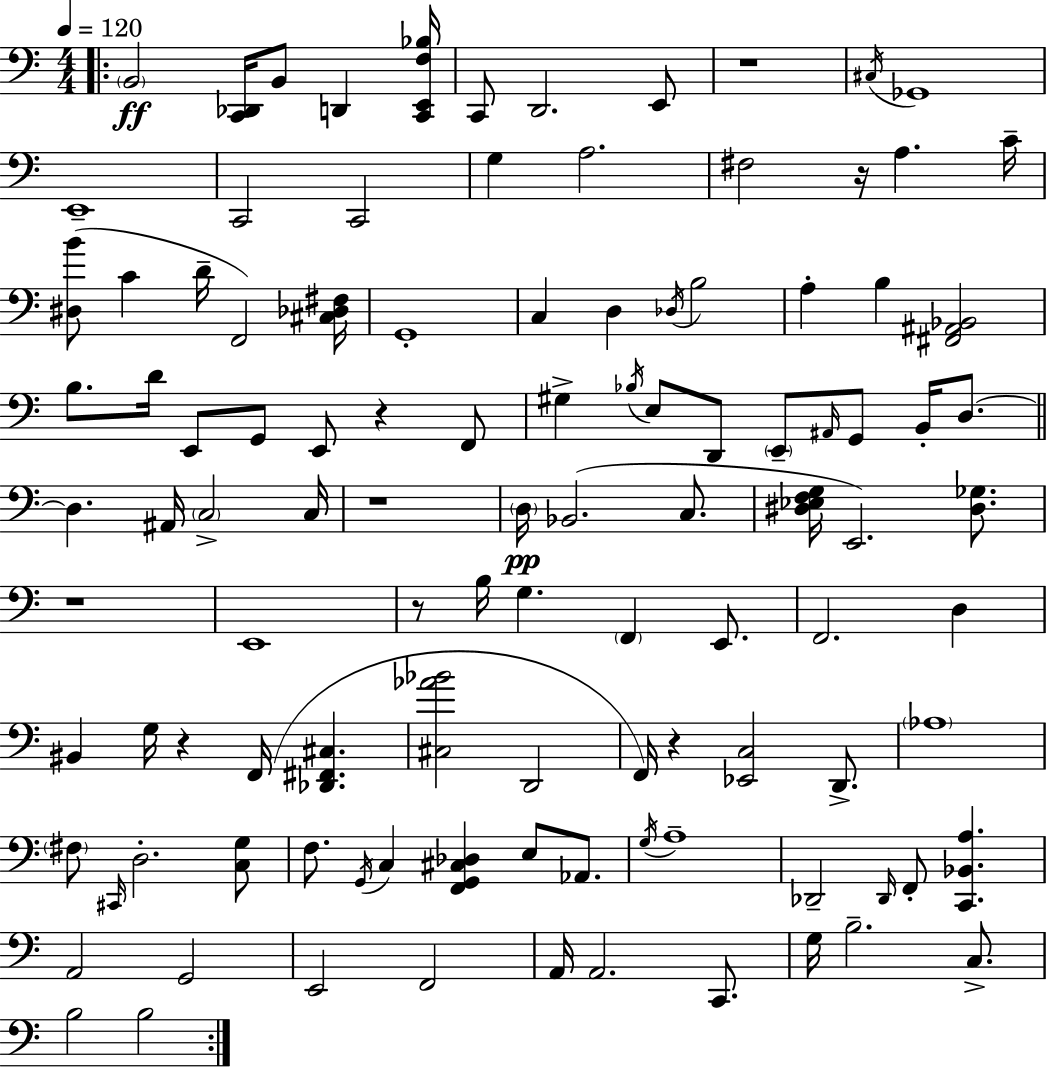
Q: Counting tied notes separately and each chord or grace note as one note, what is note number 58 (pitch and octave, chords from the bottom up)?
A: B3